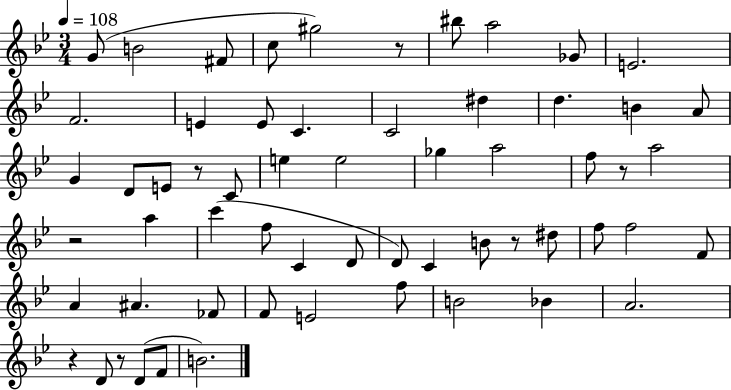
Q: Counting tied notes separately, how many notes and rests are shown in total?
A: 60